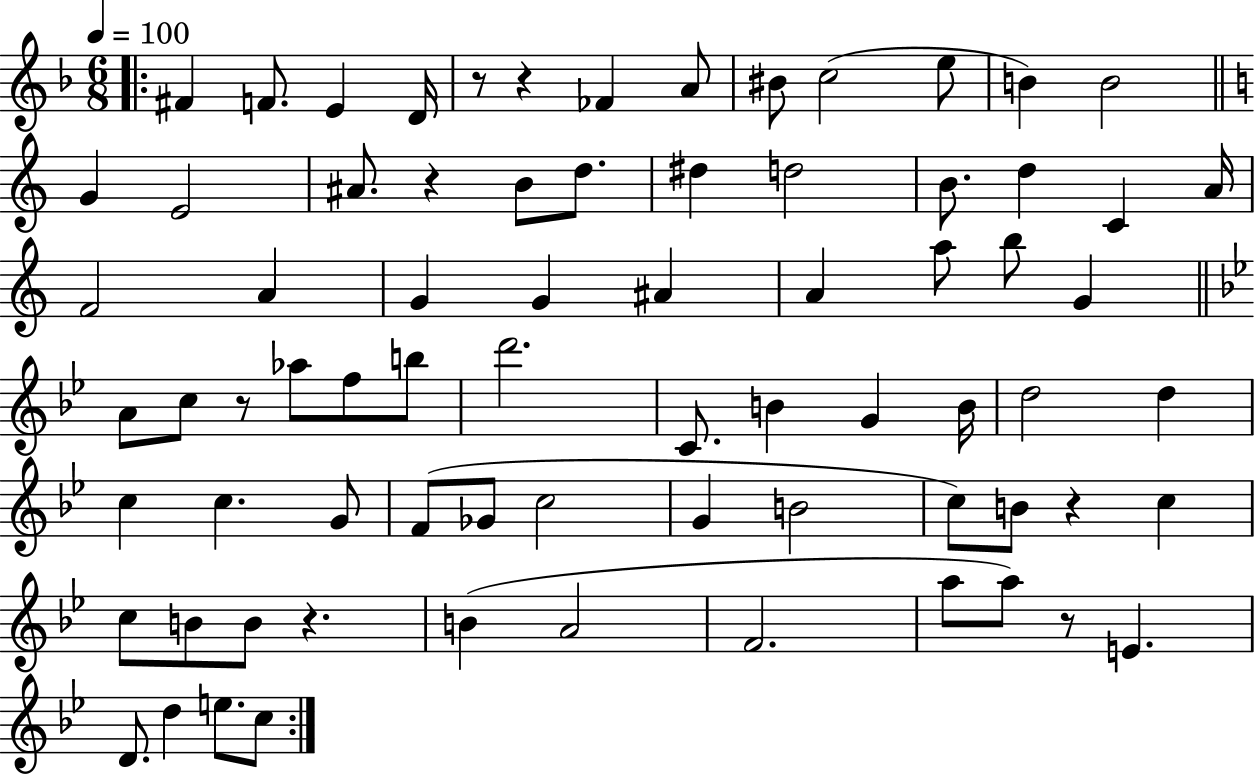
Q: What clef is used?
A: treble